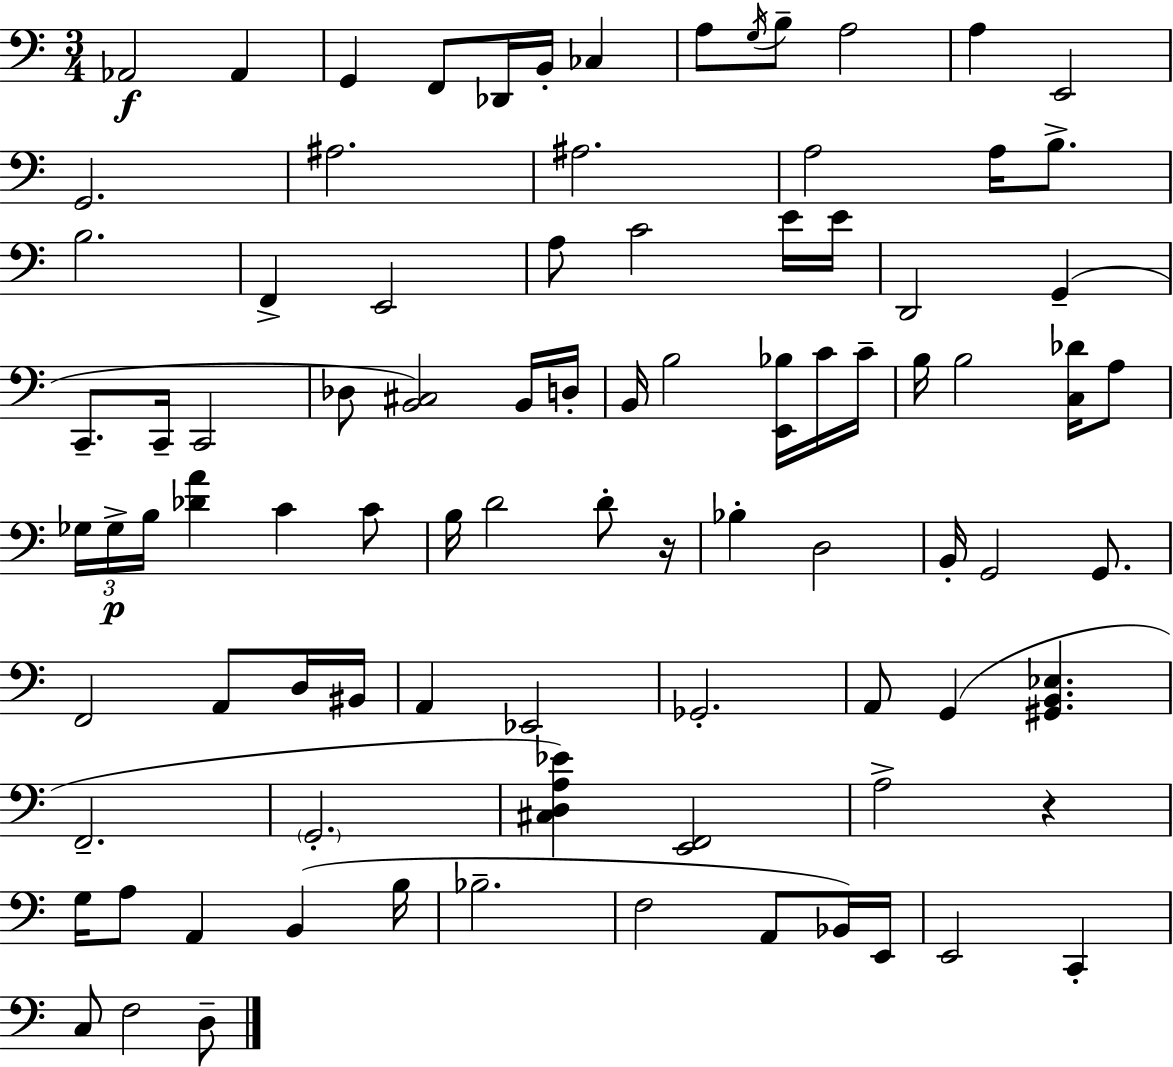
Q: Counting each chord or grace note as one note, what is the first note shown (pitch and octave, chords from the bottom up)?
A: Ab2